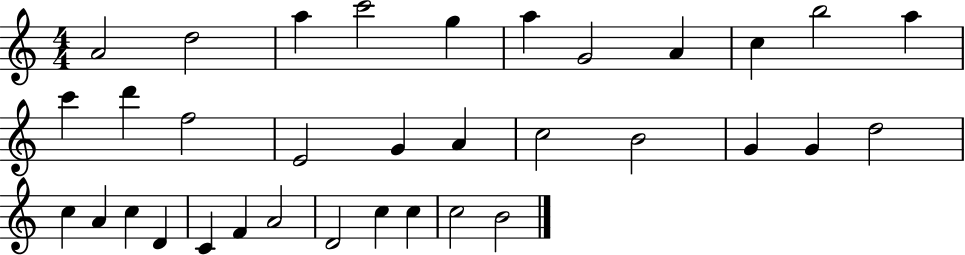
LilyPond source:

{
  \clef treble
  \numericTimeSignature
  \time 4/4
  \key c \major
  a'2 d''2 | a''4 c'''2 g''4 | a''4 g'2 a'4 | c''4 b''2 a''4 | \break c'''4 d'''4 f''2 | e'2 g'4 a'4 | c''2 b'2 | g'4 g'4 d''2 | \break c''4 a'4 c''4 d'4 | c'4 f'4 a'2 | d'2 c''4 c''4 | c''2 b'2 | \break \bar "|."
}